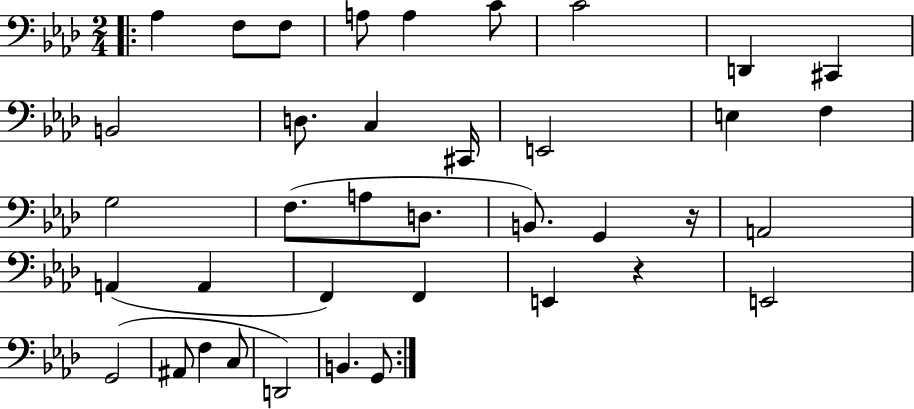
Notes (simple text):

Ab3/q F3/e F3/e A3/e A3/q C4/e C4/h D2/q C#2/q B2/h D3/e. C3/q C#2/s E2/h E3/q F3/q G3/h F3/e. A3/e D3/e. B2/e. G2/q R/s A2/h A2/q A2/q F2/q F2/q E2/q R/q E2/h G2/h A#2/e F3/q C3/e D2/h B2/q. G2/e